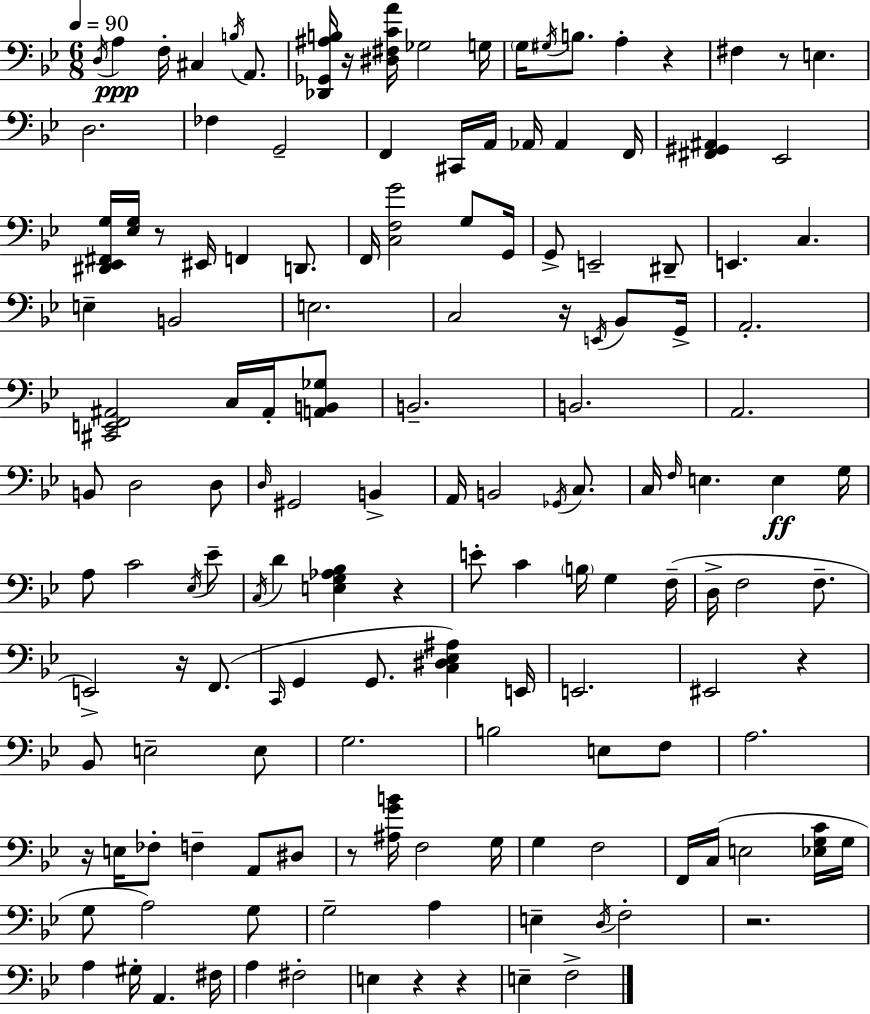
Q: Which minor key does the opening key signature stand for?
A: G minor